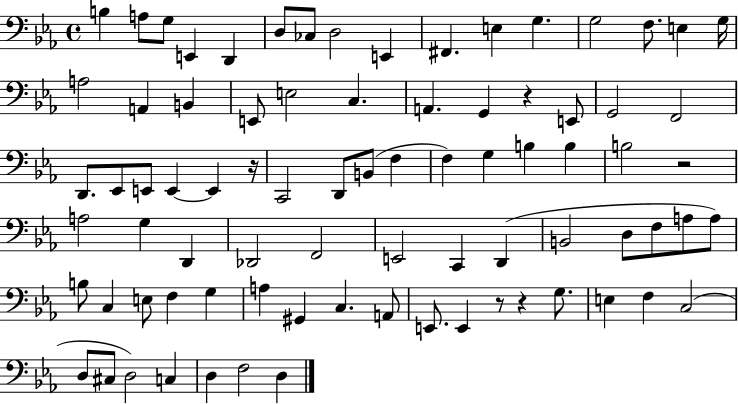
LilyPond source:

{
  \clef bass
  \time 4/4
  \defaultTimeSignature
  \key ees \major
  b4 a8 g8 e,4 d,4 | d8 ces8 d2 e,4 | fis,4. e4 g4. | g2 f8. e4 g16 | \break a2 a,4 b,4 | e,8 e2 c4. | a,4. g,4 r4 e,8 | g,2 f,2 | \break d,8. ees,8 e,8 e,4~ e,4 r16 | c,2 d,8 b,8( f4 | f4) g4 b4 b4 | b2 r2 | \break a2 g4 d,4 | des,2 f,2 | e,2 c,4 d,4( | b,2 d8 f8 a8 a8) | \break b8 c4 e8 f4 g4 | a4 gis,4 c4. a,8 | e,8. e,4 r8 r4 g8. | e4 f4 c2( | \break d8 cis8 d2) c4 | d4 f2 d4 | \bar "|."
}